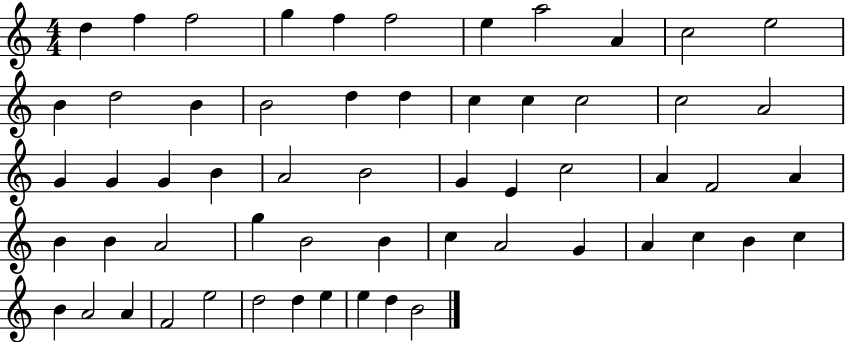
{
  \clef treble
  \numericTimeSignature
  \time 4/4
  \key c \major
  d''4 f''4 f''2 | g''4 f''4 f''2 | e''4 a''2 a'4 | c''2 e''2 | \break b'4 d''2 b'4 | b'2 d''4 d''4 | c''4 c''4 c''2 | c''2 a'2 | \break g'4 g'4 g'4 b'4 | a'2 b'2 | g'4 e'4 c''2 | a'4 f'2 a'4 | \break b'4 b'4 a'2 | g''4 b'2 b'4 | c''4 a'2 g'4 | a'4 c''4 b'4 c''4 | \break b'4 a'2 a'4 | f'2 e''2 | d''2 d''4 e''4 | e''4 d''4 b'2 | \break \bar "|."
}